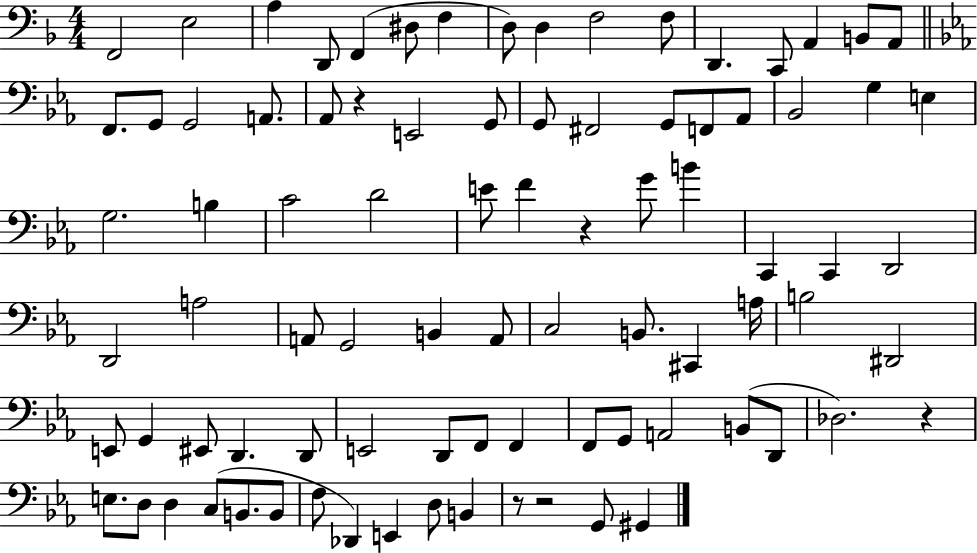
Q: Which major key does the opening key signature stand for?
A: F major